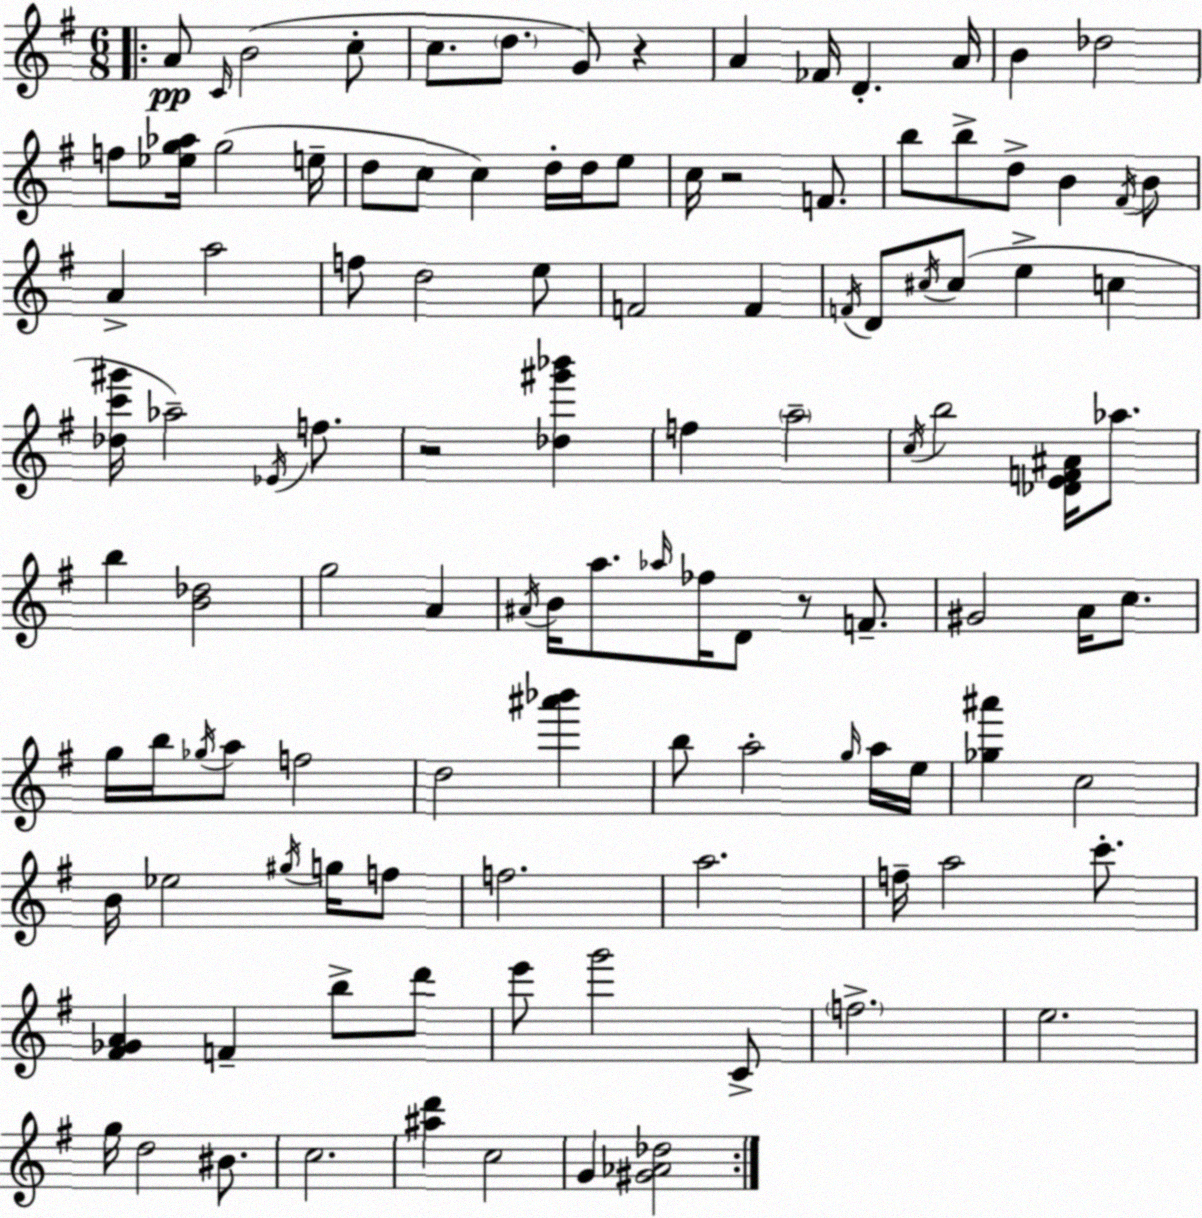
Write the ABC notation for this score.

X:1
T:
M:6/8
L:1/8
K:Em
|: !pp!A {C/2} (B4 .c | c3/2 d3/2 G) z2 | A2 _F/2 .D3 A/2 | B2 _d4 |
=f [_eg_a]/2 (g4 !tenuto!=e/2 | d c c2) .d/2 d/2 e | c/2 z4 =F3/2 | b !accent!b !accent!d B2 {/F/2} B |
!accent!A2 a4 | =f d4 e | =F4 =F2 | {/=F/2} D {/^c/2} (^c !accent!e2 =c2 |
[_dc'^g']/2 !tenuto!_a4) {/_E/2} =f3/2 | z4 [_d^g'_b']2 | =f2 !tenuto!a4 | {/c/2} b4 [_DE=F^A]/2 _a3/2 |
b2 [B_d]4 | g4 A2 | {/^A/2} B/2 =a3/2 {_a/2} _f/2 D z !tenuto!=F3/2 | ^G4 A/2 c3/2 |
g/2 b/2 {/_g/2} a =f4 | d4 [^a'_b']2 | b .a4 {g/2} a/2 e/2 | [_g^a']2 c4 |
B/2 _e4 {/^g/2} =g/2 =f | =f6 | a6 | !tenuto!=f/2 a4 .c'3/2 |
[F_GA]2 !tenuto!=F2 !accent!b d' | e' g'4 !accent!C | !accent!=f6 | e6 |
g/2 d4 ^B3/2 | c6 | [^ad']2 c4 | G2 [^G_A_d]4 :|